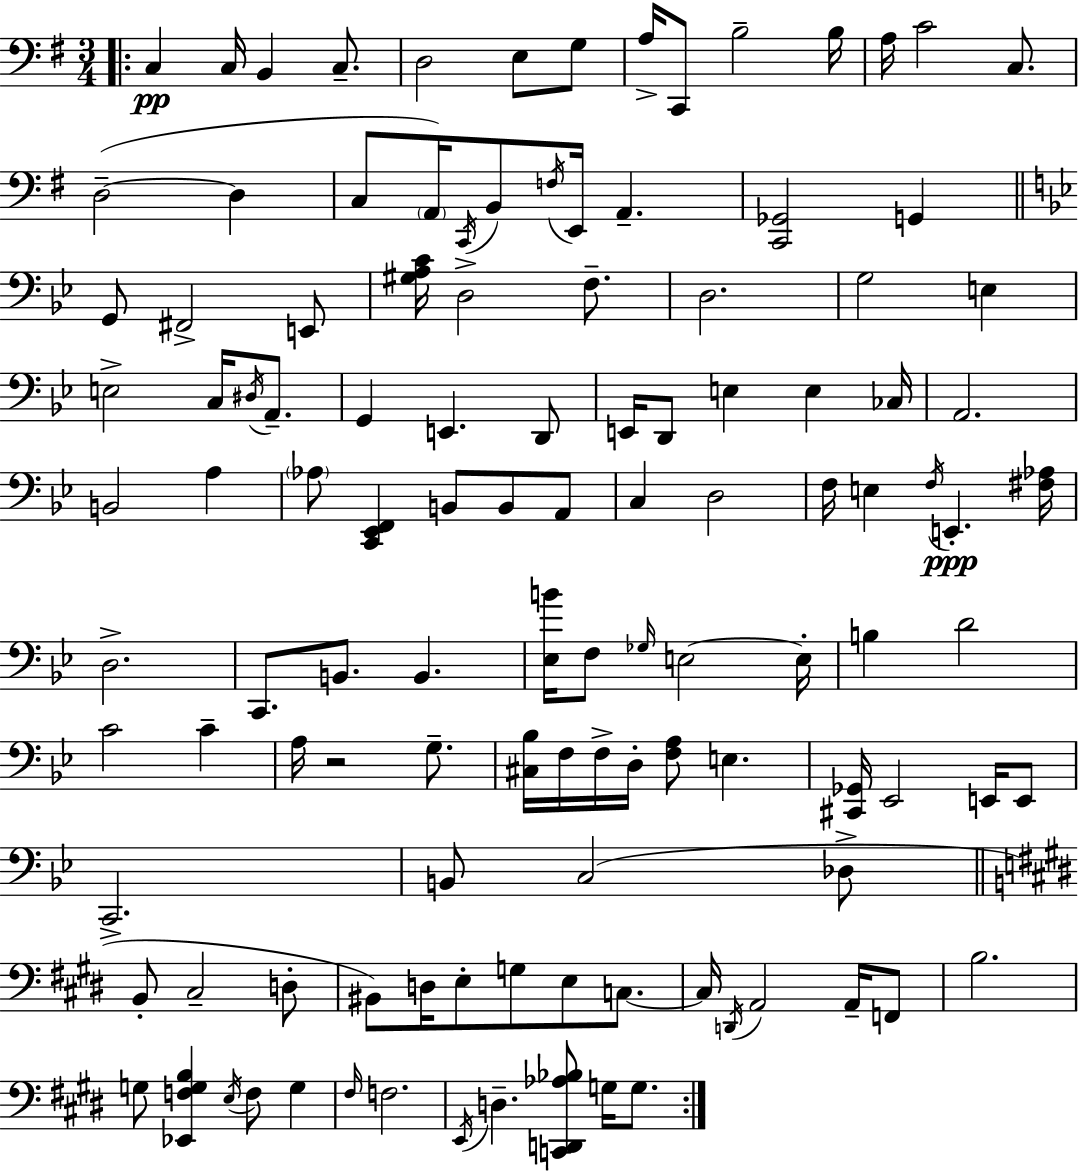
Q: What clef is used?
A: bass